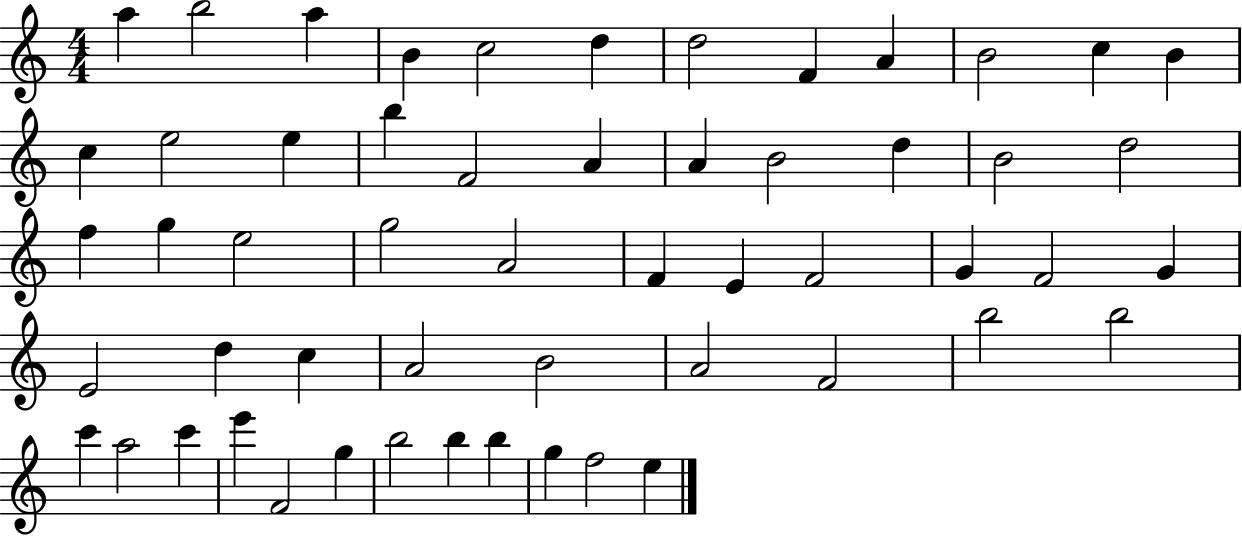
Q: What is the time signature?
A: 4/4